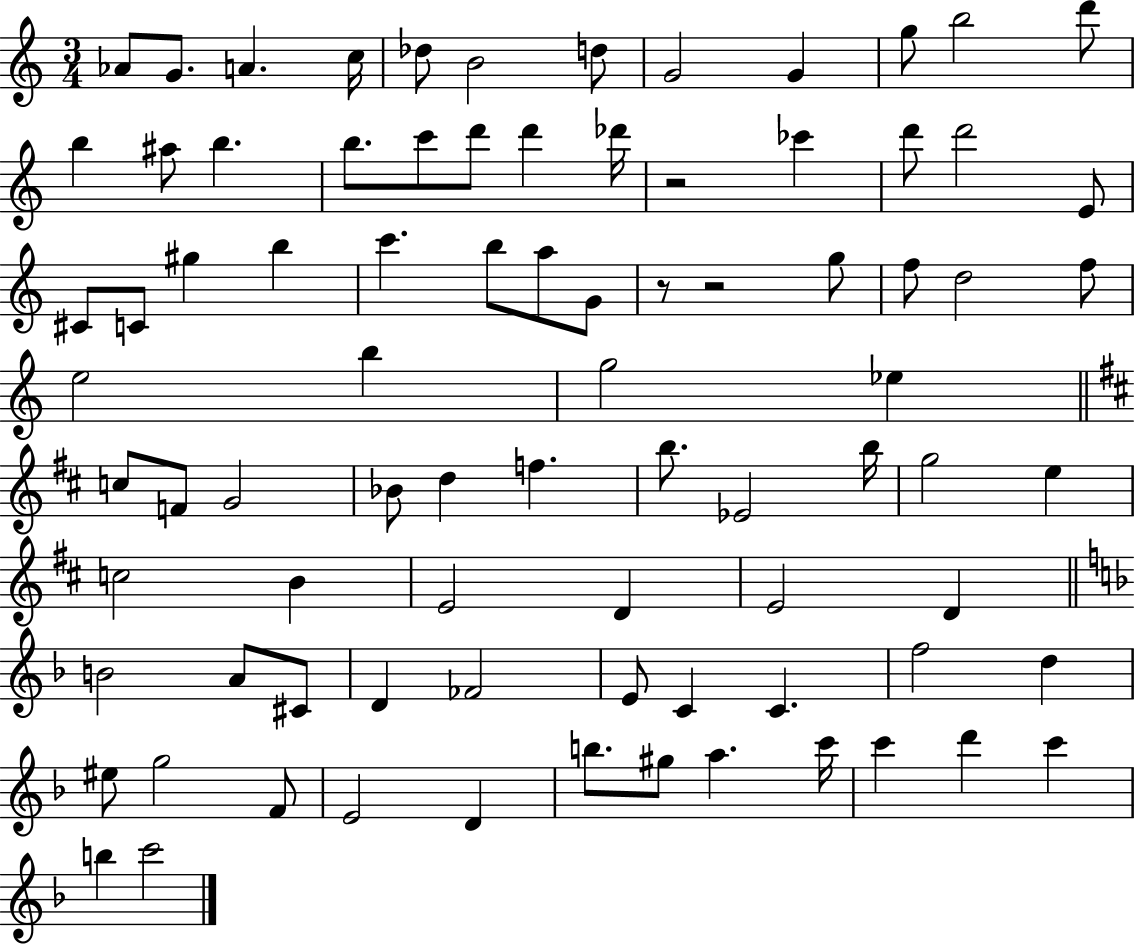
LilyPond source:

{
  \clef treble
  \numericTimeSignature
  \time 3/4
  \key c \major
  aes'8 g'8. a'4. c''16 | des''8 b'2 d''8 | g'2 g'4 | g''8 b''2 d'''8 | \break b''4 ais''8 b''4. | b''8. c'''8 d'''8 d'''4 des'''16 | r2 ces'''4 | d'''8 d'''2 e'8 | \break cis'8 c'8 gis''4 b''4 | c'''4. b''8 a''8 g'8 | r8 r2 g''8 | f''8 d''2 f''8 | \break e''2 b''4 | g''2 ees''4 | \bar "||" \break \key d \major c''8 f'8 g'2 | bes'8 d''4 f''4. | b''8. ees'2 b''16 | g''2 e''4 | \break c''2 b'4 | e'2 d'4 | e'2 d'4 | \bar "||" \break \key f \major b'2 a'8 cis'8 | d'4 fes'2 | e'8 c'4 c'4. | f''2 d''4 | \break eis''8 g''2 f'8 | e'2 d'4 | b''8. gis''8 a''4. c'''16 | c'''4 d'''4 c'''4 | \break b''4 c'''2 | \bar "|."
}